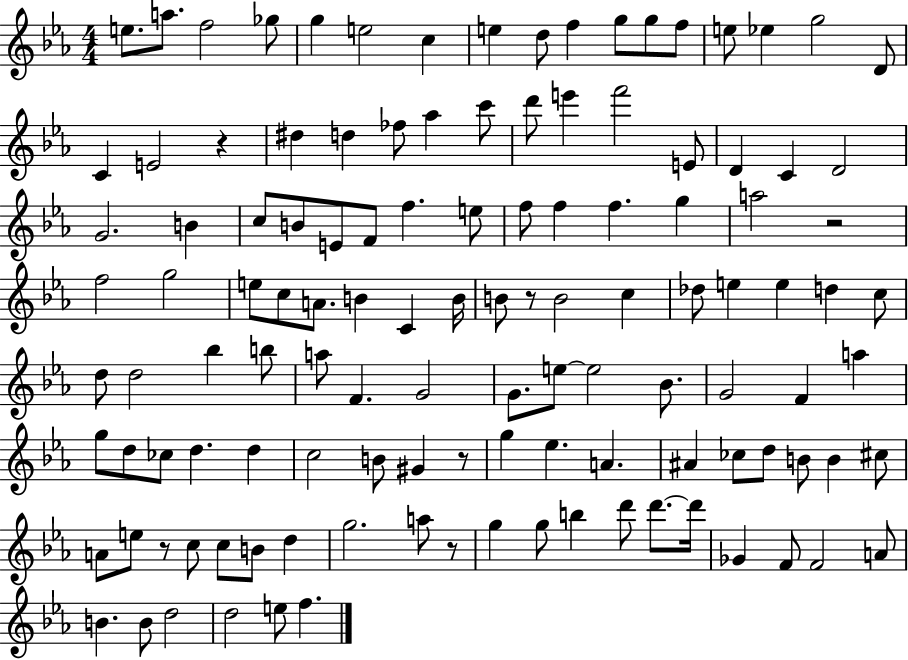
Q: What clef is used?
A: treble